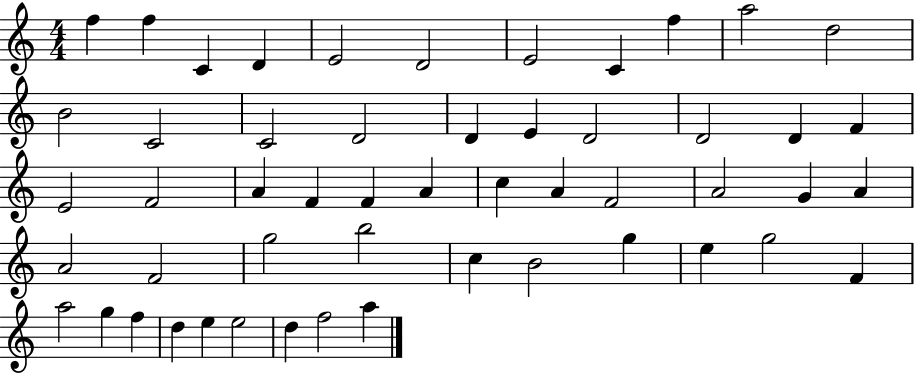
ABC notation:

X:1
T:
M:4/4
L:1/8
K:C
f2 f2 C2 D2 | E4 D4 | E4 C2 f2 | a4 d4 |
B4 C4 | C4 D4 | D2 E2 D4 | D4 D2 F2 |
E4 F4 | A2 F2 F2 A2 | c2 A2 F4 | A4 G2 A2 |
A4 F4 | g4 b4 | c2 B4 g2 | e2 g4 F2 |
a4 g2 f2 | d2 e2 e4 | d2 f4 a2 |]